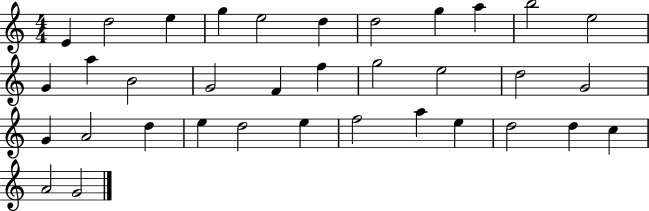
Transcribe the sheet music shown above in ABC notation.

X:1
T:
M:4/4
L:1/8
K:C
E2 d4 e2 | g2 e4 d2 | d4 g2 a2 | b4 e4 |
G2 a2 B4 | G4 F2 f2 | g4 e4 | d4 G4 |
G2 A4 d2 | e2 d4 e2 | f4 a2 e2 | d4 d2 c2 |
A4 G4 |]